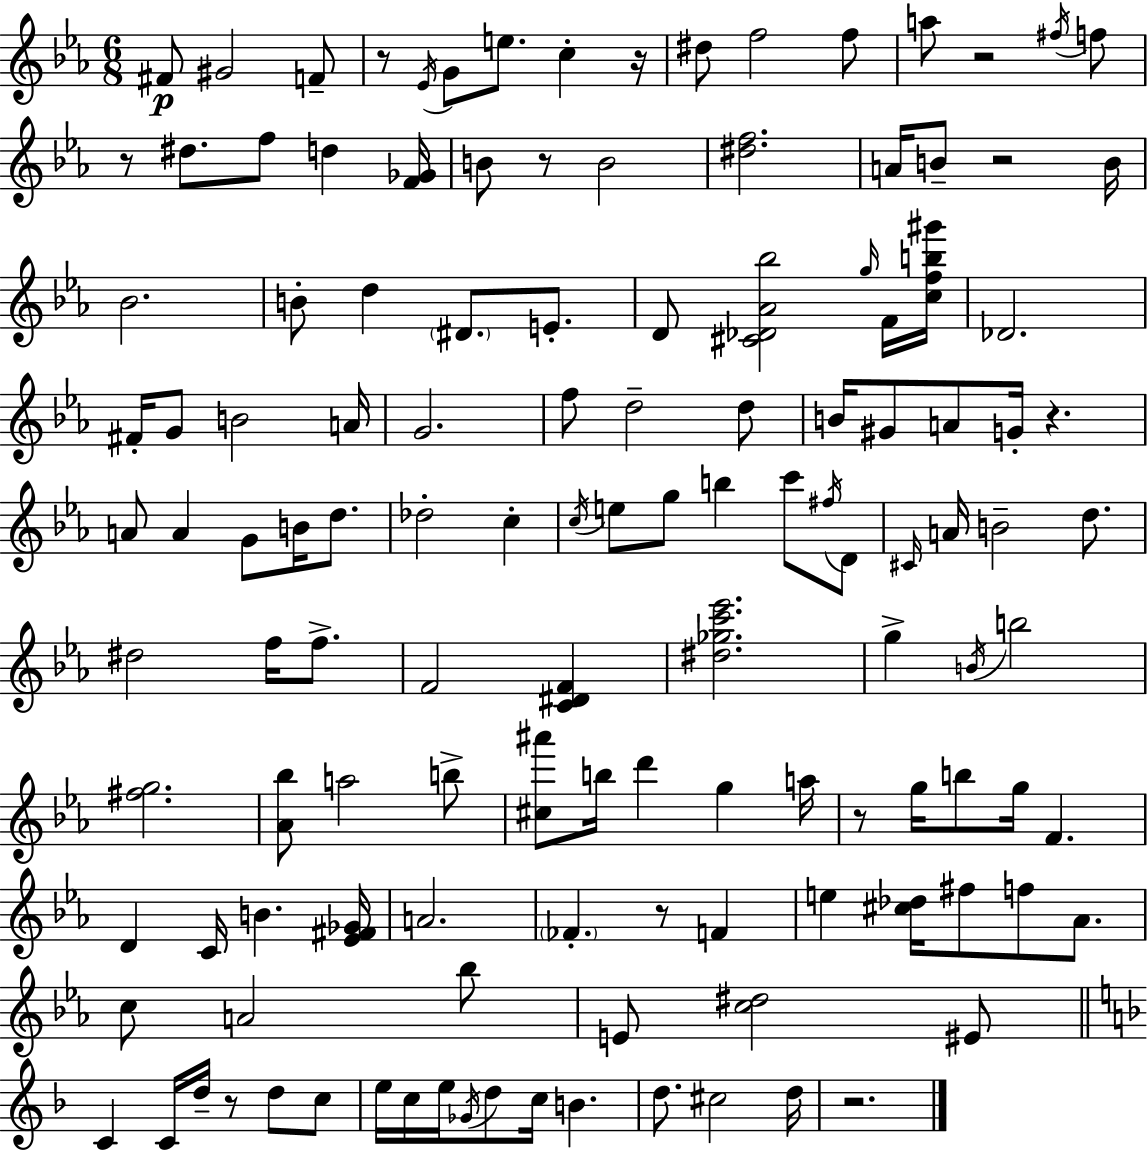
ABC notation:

X:1
T:
M:6/8
L:1/8
K:Eb
!p!^F ^G4 !tenuto!=F | z {/E/2} G =e3/2 .c2 z/2 | ^d f4 f | =a z4 {/^f/2} =f |
z ^d3/2 f =d2 [F_G]/2 | =B z =B4 | [^df]6 | =A/2 !tenuto!=B z4 =B/2 |
B6 | .=B d2 ^D3/2 .=E3/2 | D [^C_DAb]4 {g/2} F/2 [=cf=b^g']/2 | _D6 |
.^F/2 G =B4 =A/2 | G6 | f !tenuto!d4 d | =B/2 ^G =A .=G/2 z3 |
=A =A2 G =B/2 d3/2 | ._d4 .c2 | {/c/2} =e g =b2 c' {/^f/2} D | {^C/2} =A/2 !tenuto!=B4 d3/2 |
^d4 f/2 !accent!f3/2 | F4 [C^DF]2 | [^d_gc'e']6 | !accent!g2 {/=B/2} =b4 |
[^fg]6 | [Ab] =a4 !accent!=b | [^c^a'] =b/2 d'2 g2 =a/2 | z g/2 =b g/2 F3 |
D2 C/2 =B3 [E^F_G]/2 | =A6 | ._F3 z =F2 | =e2 [^c_d]/2 ^f =f A3/2 |
c =A4 b | =E [c^d]4 ^E ||
K:Dm
C2 C/2 !tenuto!d/2 z d c | e/2 c/2 e/2 {/_G/2} d c/2 =B3 | d3/2 ^c4 d/2 | z6 |]